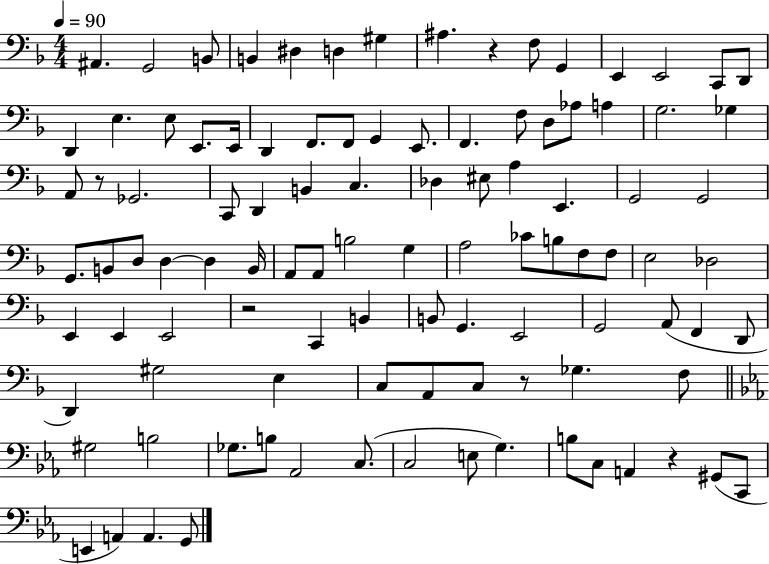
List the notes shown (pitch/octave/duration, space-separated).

A#2/q. G2/h B2/e B2/q D#3/q D3/q G#3/q A#3/q. R/q F3/e G2/q E2/q E2/h C2/e D2/e D2/q E3/q. E3/e E2/e. E2/s D2/q F2/e. F2/e G2/q E2/e. F2/q. F3/e D3/e Ab3/e A3/q G3/h. Gb3/q A2/e R/e Gb2/h. C2/e D2/q B2/q C3/q. Db3/q E#3/e A3/q E2/q. G2/h G2/h G2/e. B2/e D3/e D3/q D3/q B2/s A2/e A2/e B3/h G3/q A3/h Cb4/e B3/e F3/e F3/e E3/h Db3/h E2/q E2/q E2/h R/h C2/q B2/q B2/e G2/q. E2/h G2/h A2/e F2/q D2/e D2/q G#3/h E3/q C3/e A2/e C3/e R/e Gb3/q. F3/e G#3/h B3/h Gb3/e. B3/e Ab2/h C3/e. C3/h E3/e G3/q. B3/e C3/e A2/q R/q G#2/e C2/e E2/q A2/q A2/q. G2/e